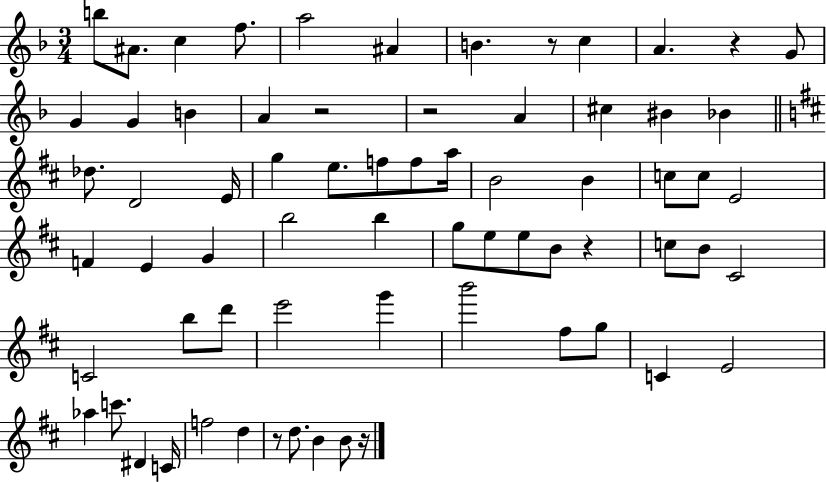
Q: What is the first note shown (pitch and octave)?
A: B5